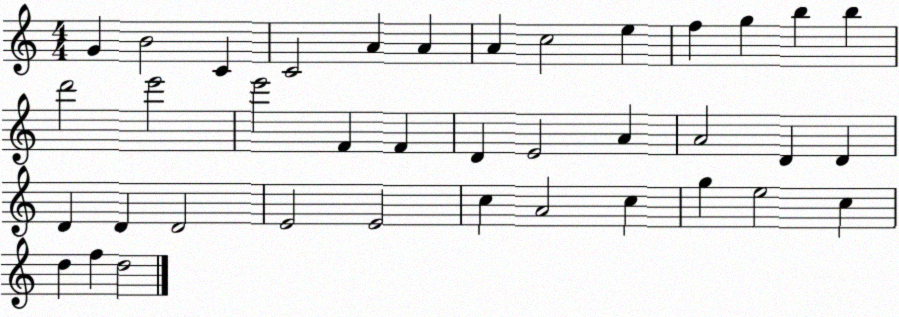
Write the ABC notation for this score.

X:1
T:
M:4/4
L:1/8
K:C
G2 B4 C2 | C4 A2 A2 | A2 c4 e2 | f2 g2 b2 b2 |
d'4 e'4 | e'4 F2 F2 | D2 E4 A2 | A4 D2 D2 |
D2 D2 D4 | E4 E4 | c2 A4 c2 | g2 e4 c2 |
d2 f2 d4 |]